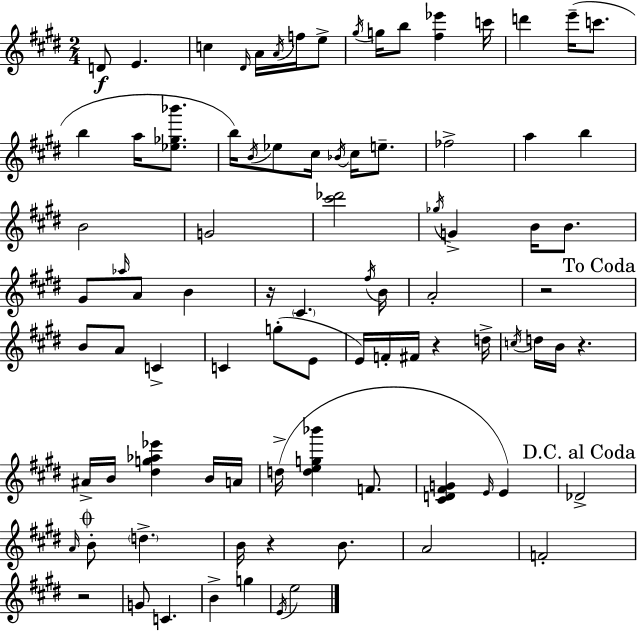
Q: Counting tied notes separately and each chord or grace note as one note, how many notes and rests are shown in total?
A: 88